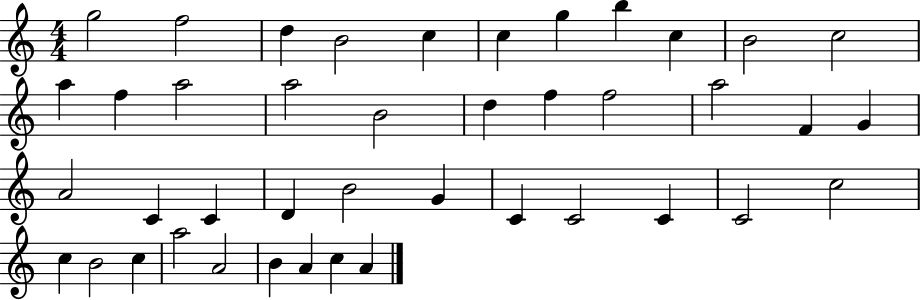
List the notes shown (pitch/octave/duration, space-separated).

G5/h F5/h D5/q B4/h C5/q C5/q G5/q B5/q C5/q B4/h C5/h A5/q F5/q A5/h A5/h B4/h D5/q F5/q F5/h A5/h F4/q G4/q A4/h C4/q C4/q D4/q B4/h G4/q C4/q C4/h C4/q C4/h C5/h C5/q B4/h C5/q A5/h A4/h B4/q A4/q C5/q A4/q